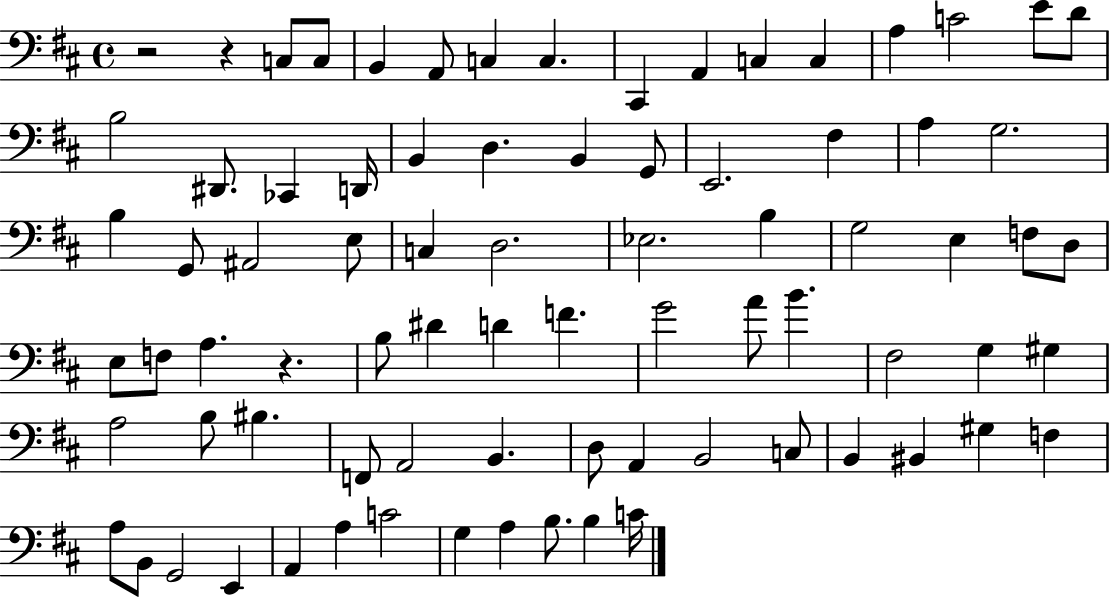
R/h R/q C3/e C3/e B2/q A2/e C3/q C3/q. C#2/q A2/q C3/q C3/q A3/q C4/h E4/e D4/e B3/h D#2/e. Cb2/q D2/s B2/q D3/q. B2/q G2/e E2/h. F#3/q A3/q G3/h. B3/q G2/e A#2/h E3/e C3/q D3/h. Eb3/h. B3/q G3/h E3/q F3/e D3/e E3/e F3/e A3/q. R/q. B3/e D#4/q D4/q F4/q. G4/h A4/e B4/q. F#3/h G3/q G#3/q A3/h B3/e B#3/q. F2/e A2/h B2/q. D3/e A2/q B2/h C3/e B2/q B#2/q G#3/q F3/q A3/e B2/e G2/h E2/q A2/q A3/q C4/h G3/q A3/q B3/e. B3/q C4/s